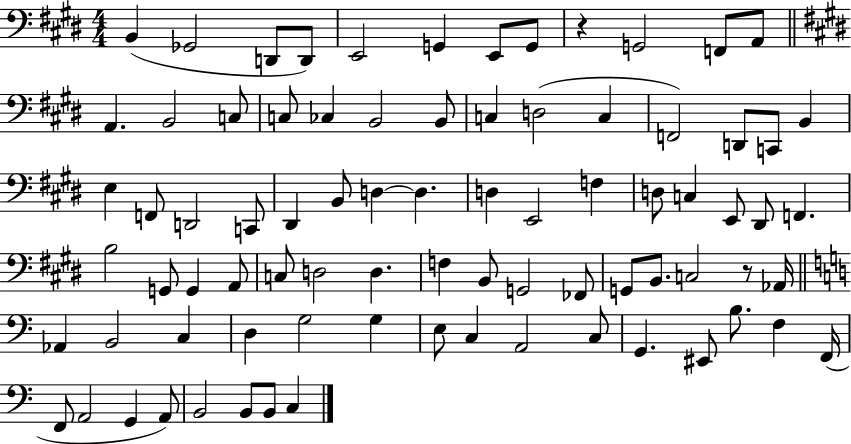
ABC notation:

X:1
T:
M:4/4
L:1/8
K:E clef=bass
(B,,2 _G,,4 =D,, =D,,) | E,,4 =G,,2 E,, =G,, | z2 =G,,4 =F,, A,, ||
K:E clef=bass
A,,3 B,,4 =C, | =C, _C,2 B,,4 B,, | =C,2 (=D,4 =C,2 | =F,,4) =D,, =C,, B,,2 |
E,2 =F,, =D,,4 =C,, | D,,2 B,, =D,2- =D,3 | =D,2 E,,4 =F,2 | =D, =C,2 E,, ^D,, =F,,3 |
B,4 =G,, =G,,2 A,, | =C, =D,4 =D,3 | =F,2 B,, =G,,4 _F,, | =G,, B,,3/2 =C,4 z _A,,/2 ||
K:C clef=bass
_A,,2 B,,4 C,2 | D,2 G,4 G,2 | E, C,2 A,,4 C, | G,,3 ^E,, B,3/2 F,2 (F,,/2 |
F,, A,,4 G,,2 A,,) | B,,4 B,, B,, C,2 |]